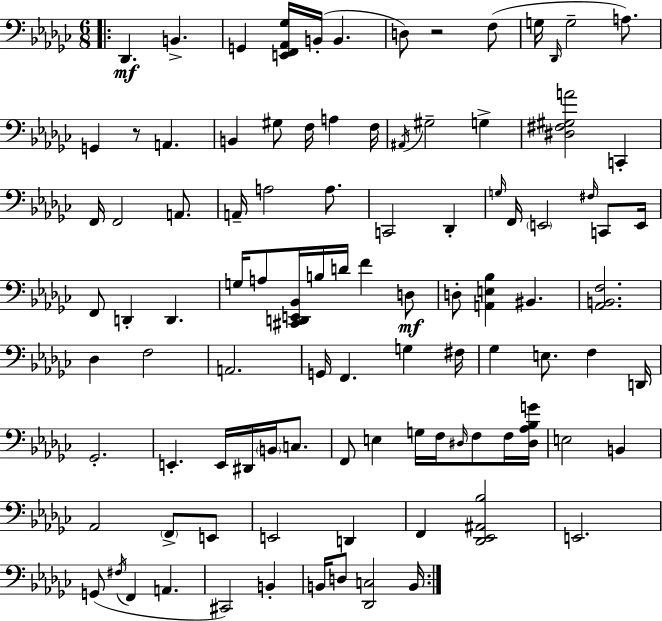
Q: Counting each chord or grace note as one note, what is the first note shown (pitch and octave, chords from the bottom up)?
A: Db2